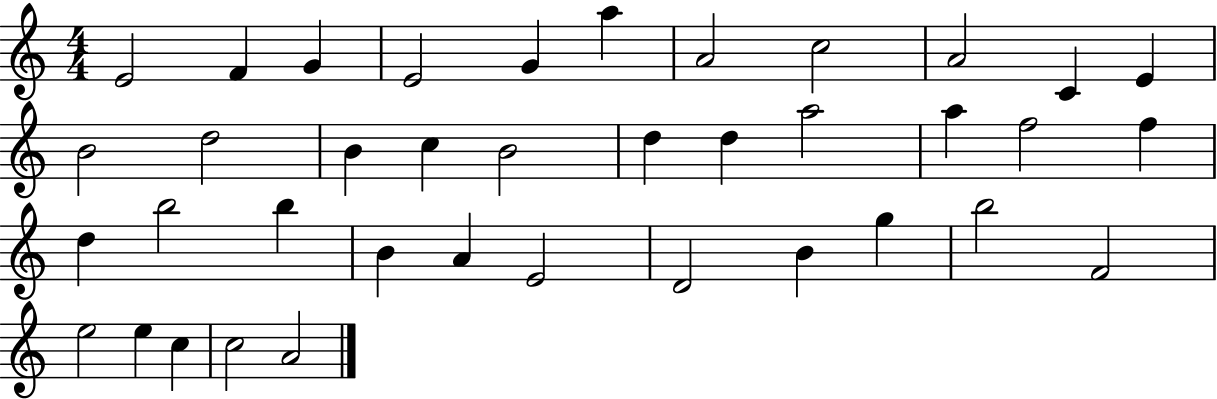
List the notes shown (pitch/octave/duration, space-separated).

E4/h F4/q G4/q E4/h G4/q A5/q A4/h C5/h A4/h C4/q E4/q B4/h D5/h B4/q C5/q B4/h D5/q D5/q A5/h A5/q F5/h F5/q D5/q B5/h B5/q B4/q A4/q E4/h D4/h B4/q G5/q B5/h F4/h E5/h E5/q C5/q C5/h A4/h